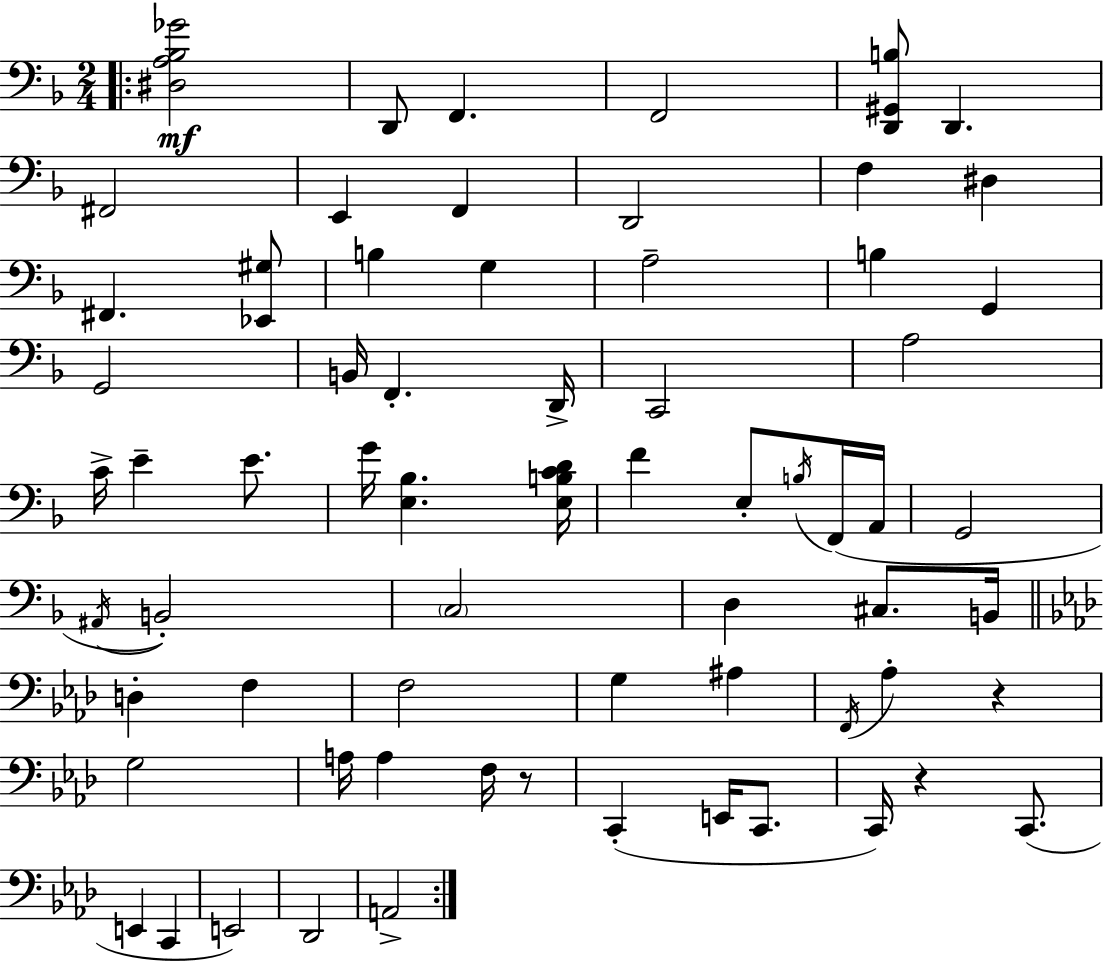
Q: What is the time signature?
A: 2/4